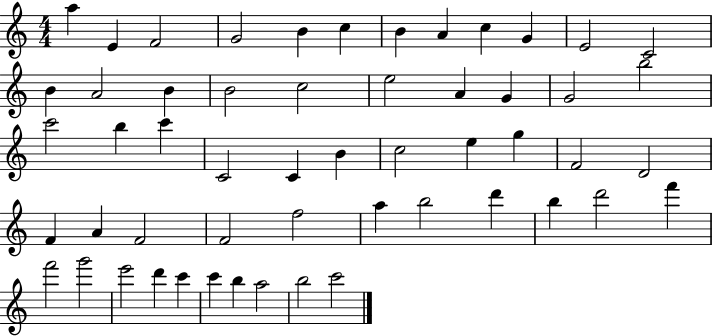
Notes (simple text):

A5/q E4/q F4/h G4/h B4/q C5/q B4/q A4/q C5/q G4/q E4/h C4/h B4/q A4/h B4/q B4/h C5/h E5/h A4/q G4/q G4/h B5/h C6/h B5/q C6/q C4/h C4/q B4/q C5/h E5/q G5/q F4/h D4/h F4/q A4/q F4/h F4/h F5/h A5/q B5/h D6/q B5/q D6/h F6/q F6/h G6/h E6/h D6/q C6/q C6/q B5/q A5/h B5/h C6/h